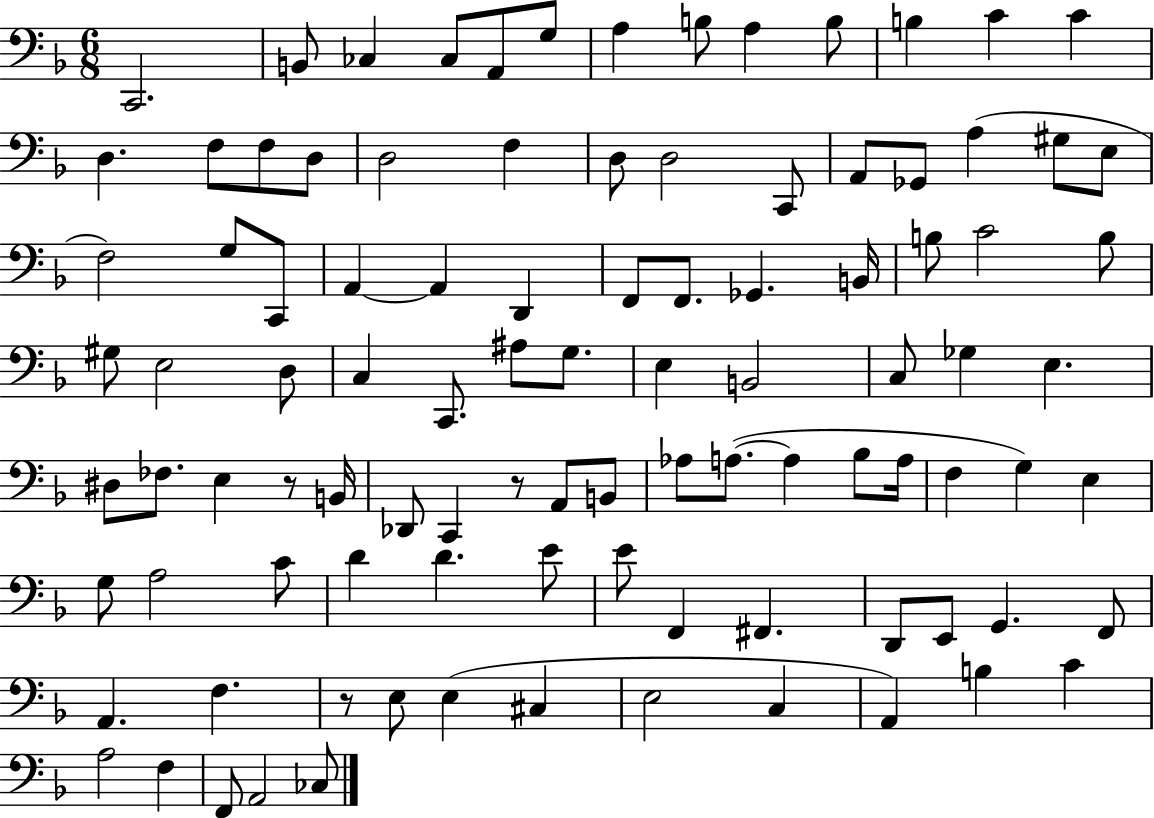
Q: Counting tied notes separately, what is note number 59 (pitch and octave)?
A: A2